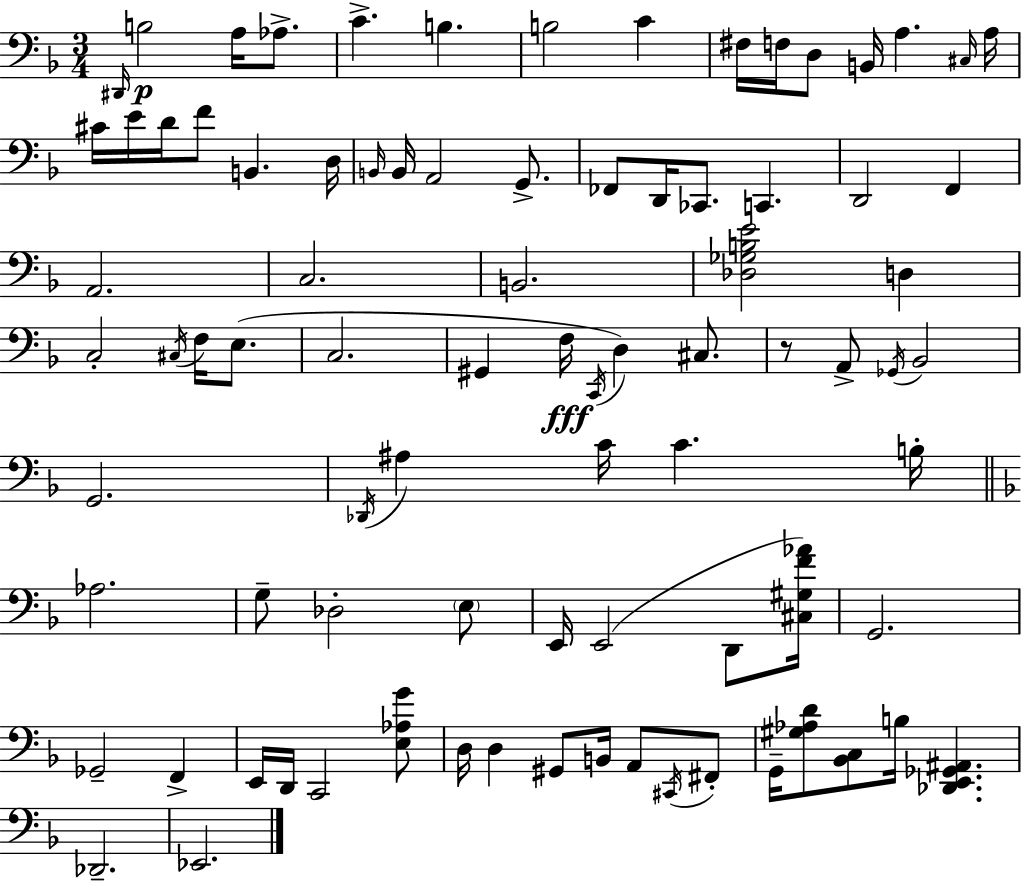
{D#2/s} B3/h A3/s Ab3/e. C4/q. B3/q. B3/h C4/q F#3/s F3/s D3/e B2/s A3/q. {C#3/s} A3/s C#4/s E4/s D4/s F4/e B2/q. D3/s {B2/s} B2/s A2/h G2/e. Fb2/e D2/s Cb2/e. C2/q. D2/h F2/q A2/h. C3/h. B2/h. [Db3,Gb3,B3,E4]/h D3/q C3/h {C#3/s} F3/s E3/e. C3/h. G#2/q F3/s {C2/s} D3/q C#3/e. R/e A2/e {Gb2/s} Bb2/h G2/h. {Db2/s} A#3/q C4/s C4/q. B3/s Ab3/h. G3/e Db3/h E3/e E2/s E2/h D2/e [C#3,G#3,F4,Ab4]/s G2/h. Gb2/h F2/q E2/s D2/s C2/h [E3,Ab3,G4]/e D3/s D3/q G#2/e B2/s A2/e {C#2/s} F#2/e G2/s [G#3,Ab3,D4]/e [Bb2,C3]/e B3/s [Db2,E2,Gb2,A#2]/q. Db2/h. Eb2/h.